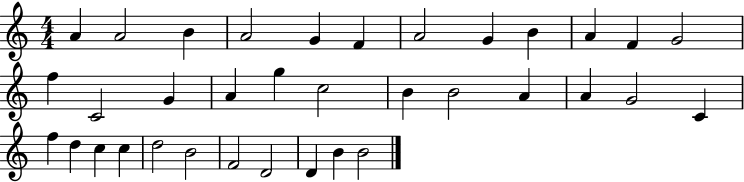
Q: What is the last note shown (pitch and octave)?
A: B4